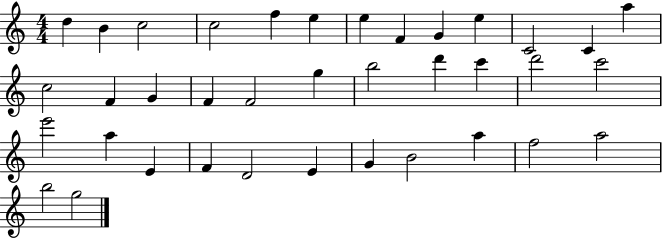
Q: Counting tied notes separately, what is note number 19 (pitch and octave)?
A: G5